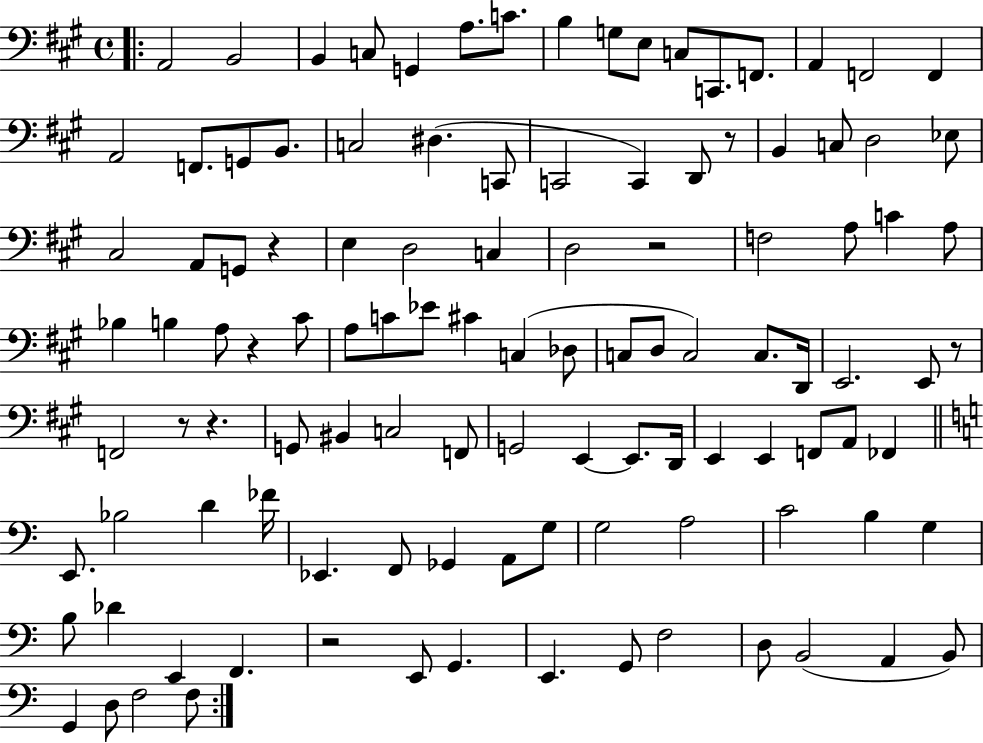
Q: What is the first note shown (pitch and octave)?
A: A2